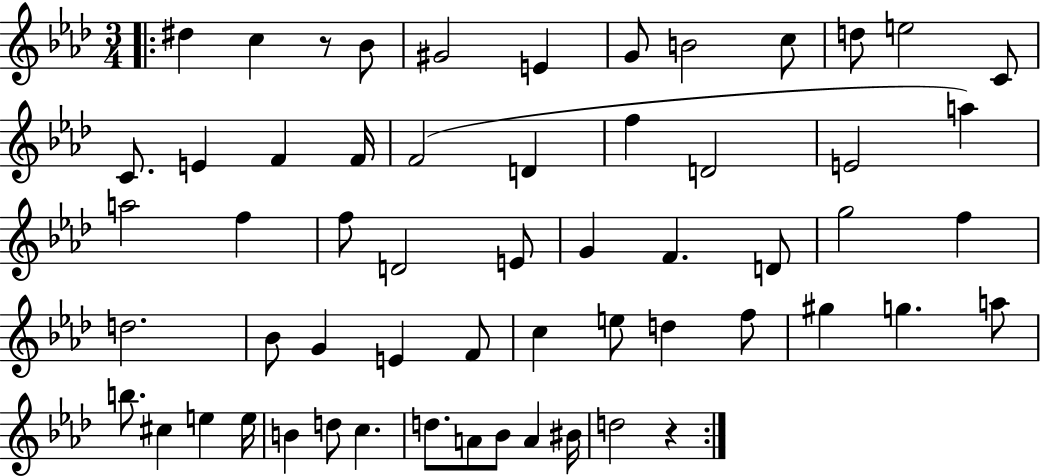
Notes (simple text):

D#5/q C5/q R/e Bb4/e G#4/h E4/q G4/e B4/h C5/e D5/e E5/h C4/e C4/e. E4/q F4/q F4/s F4/h D4/q F5/q D4/h E4/h A5/q A5/h F5/q F5/e D4/h E4/e G4/q F4/q. D4/e G5/h F5/q D5/h. Bb4/e G4/q E4/q F4/e C5/q E5/e D5/q F5/e G#5/q G5/q. A5/e B5/e. C#5/q E5/q E5/s B4/q D5/e C5/q. D5/e. A4/e Bb4/e A4/q B#4/s D5/h R/q